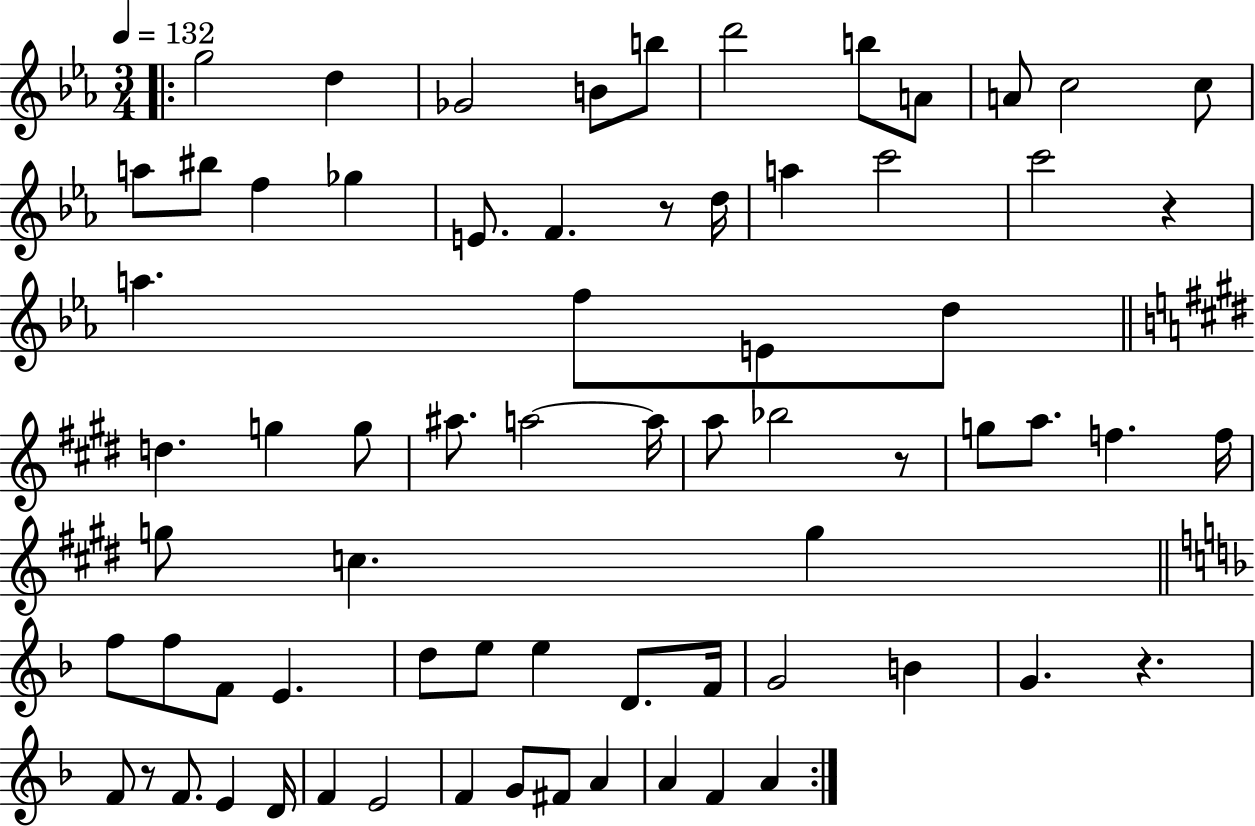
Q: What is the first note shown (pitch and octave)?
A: G5